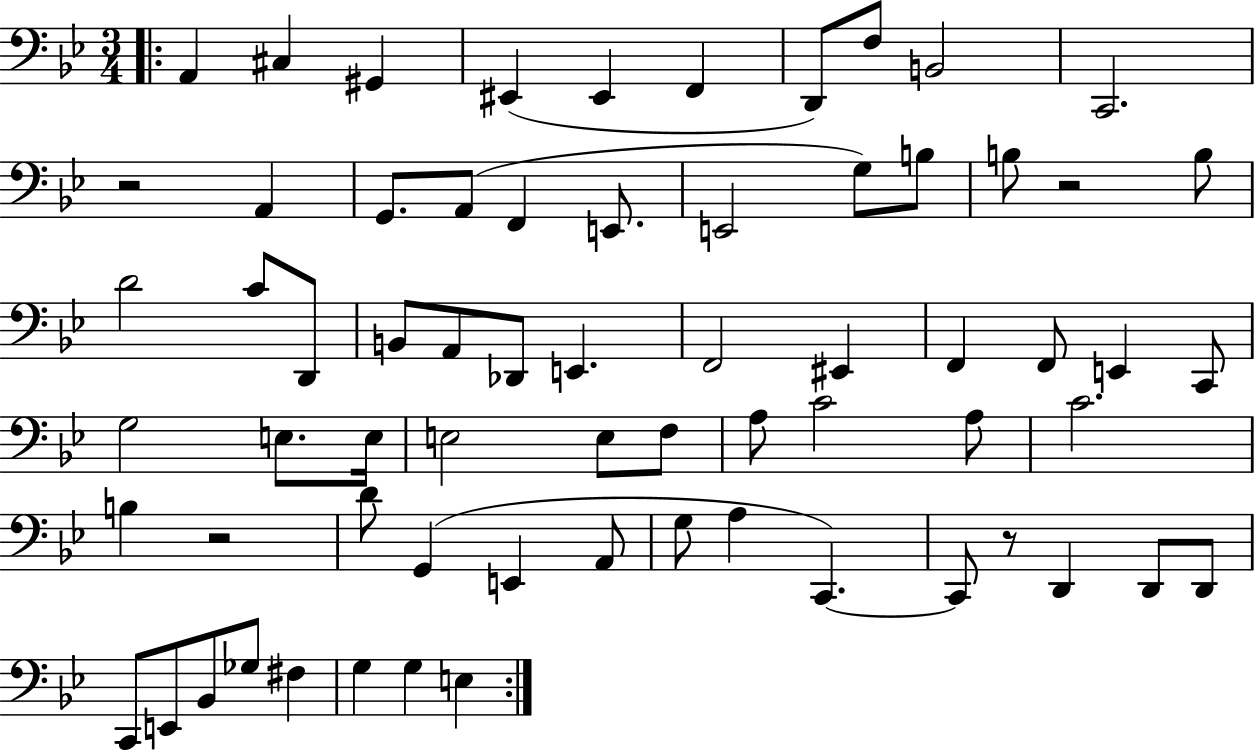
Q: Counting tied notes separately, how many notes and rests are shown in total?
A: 67